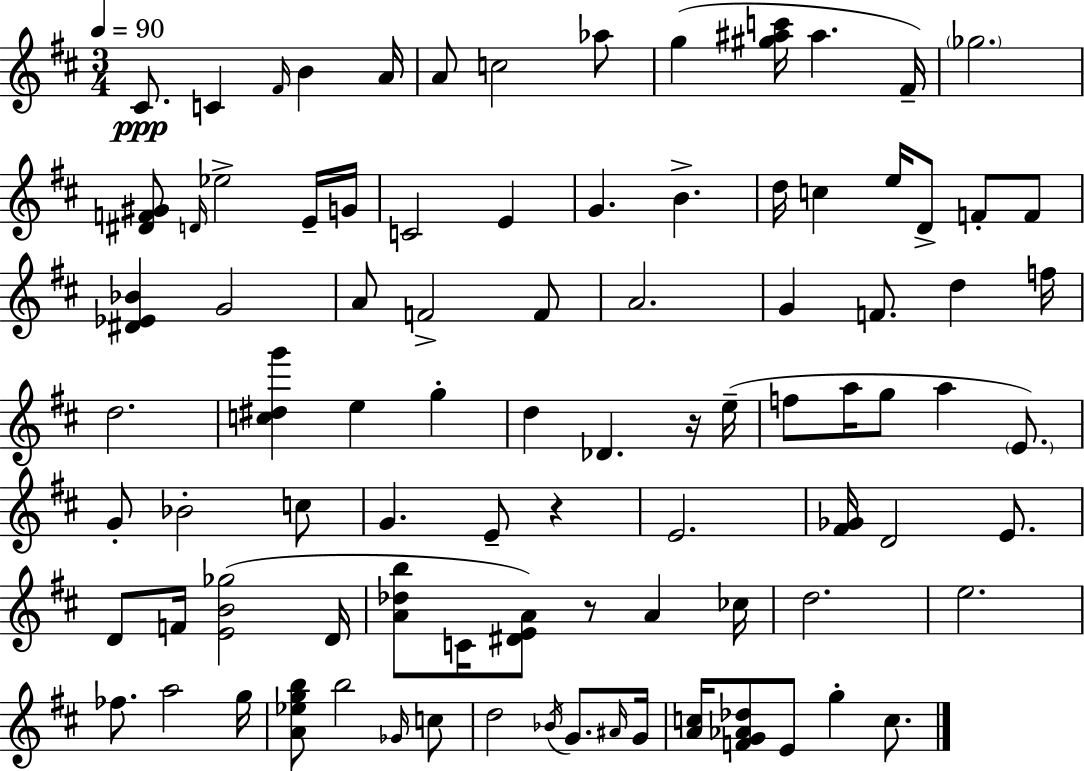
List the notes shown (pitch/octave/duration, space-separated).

C#4/e. C4/q {F#4/s} B4/q A4/s A4/e C5/h Ab5/e G5/q [G#5,A#5,C6]/s A#5/q. F#4/s Gb5/h. [D#4,F4,G#4]/e {D4/s} Eb5/h E4/s G4/s C4/h E4/q G4/q. B4/q. D5/s C5/q E5/s D4/e F4/e F4/e [D#4,Eb4,Bb4]/q G4/h A4/e F4/h F4/e A4/h. G4/q F4/e. D5/q F5/s D5/h. [C5,D#5,G6]/q E5/q G5/q D5/q Db4/q. R/s E5/s F5/e A5/s G5/e A5/q E4/e. G4/e Bb4/h C5/e G4/q. E4/e R/q E4/h. [F#4,Gb4]/s D4/h E4/e. D4/e F4/s [E4,B4,Gb5]/h D4/s [A4,Db5,B5]/e C4/s [D#4,E4,A4]/e R/e A4/q Cb5/s D5/h. E5/h. Fb5/e. A5/h G5/s [A4,Eb5,G5,B5]/e B5/h {Gb4/s} C5/e D5/h {Bb4/s} G4/e. {A#4/s} G4/s [A4,C5]/s [F4,G4,Ab4,Db5]/e E4/e G5/q C5/e.